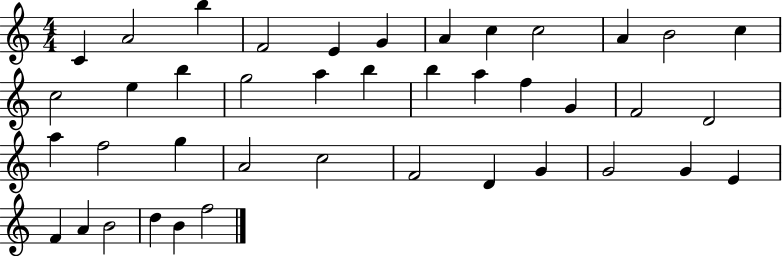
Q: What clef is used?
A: treble